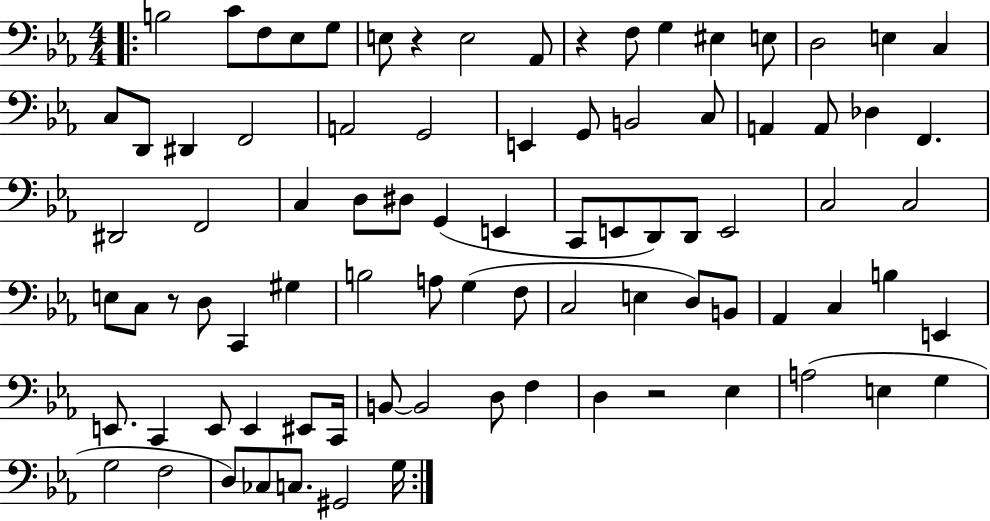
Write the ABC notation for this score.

X:1
T:
M:4/4
L:1/8
K:Eb clef=bass
|: =B,4 C F, E, G, | =E, z2 =E,4 A,, | z2 F, G,2 ^E,2 =E, | D,4 =E,2 C,2 |
C, D,, ^D,,2 F,,4 | =A,,4 G,,4 | =E,,2 G,, =B,,4 C, | =A,,2 =A,, _D,2 F,,3 |
^D,,4 F,,4 | C,2 D, ^D, (G,,2 =E,,2 | C,, =E,, D,,) D,, =E,,4 | C,4 C,4 |
=E, C, z D, C,,2 ^G,2 | =B,4 =A, (G,2 F, | C,4 =E,2 D,) =B,, | A,,2 C,2 =B,2 =E,,2 |
=E,,3/2 C,,2 =E,, =E,,2 ^E,, C,,/2 | =B,,- =B,,4 D, F,2 | D,2 z4 E,2 | (=A,4 =E,2 G,2 |
G,4 F,4 | D,) _C, =C,3/2 ^G,,4 =G,/2 :|